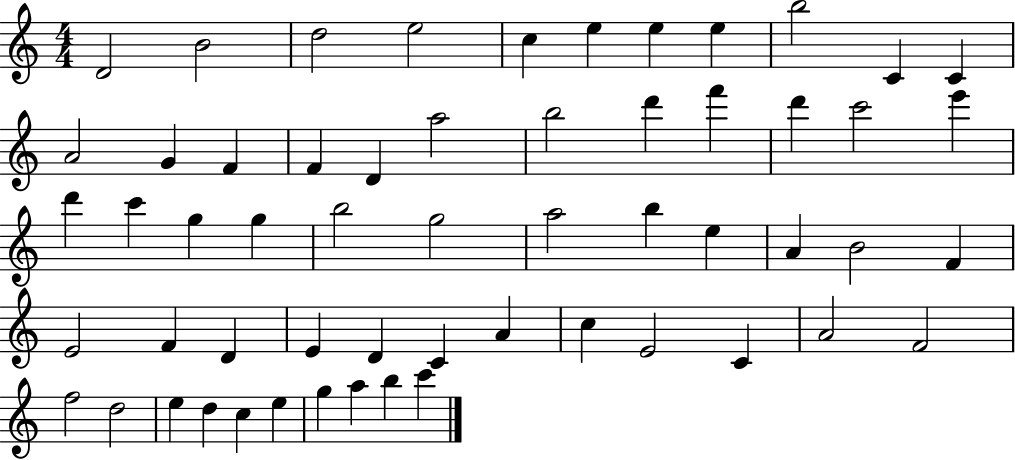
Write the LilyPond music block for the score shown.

{
  \clef treble
  \numericTimeSignature
  \time 4/4
  \key c \major
  d'2 b'2 | d''2 e''2 | c''4 e''4 e''4 e''4 | b''2 c'4 c'4 | \break a'2 g'4 f'4 | f'4 d'4 a''2 | b''2 d'''4 f'''4 | d'''4 c'''2 e'''4 | \break d'''4 c'''4 g''4 g''4 | b''2 g''2 | a''2 b''4 e''4 | a'4 b'2 f'4 | \break e'2 f'4 d'4 | e'4 d'4 c'4 a'4 | c''4 e'2 c'4 | a'2 f'2 | \break f''2 d''2 | e''4 d''4 c''4 e''4 | g''4 a''4 b''4 c'''4 | \bar "|."
}